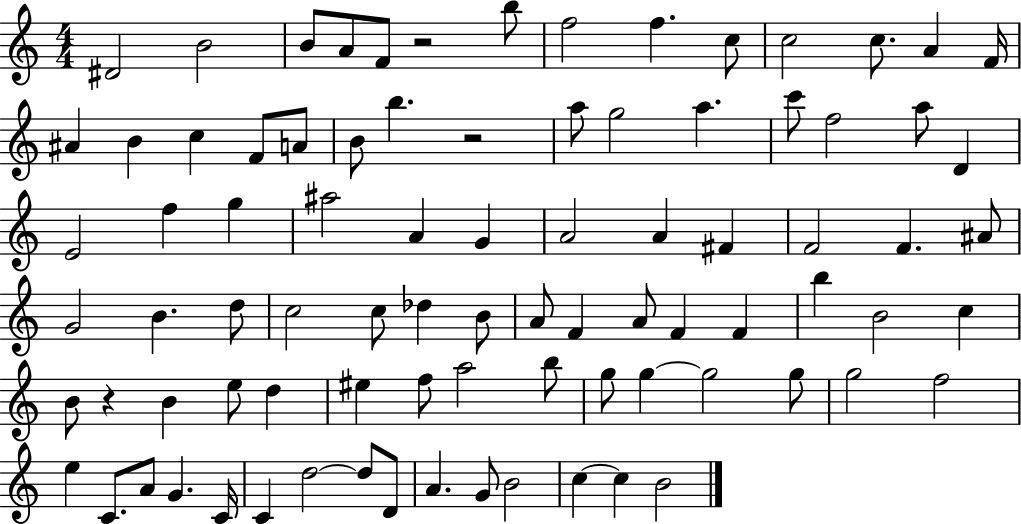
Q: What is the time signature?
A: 4/4